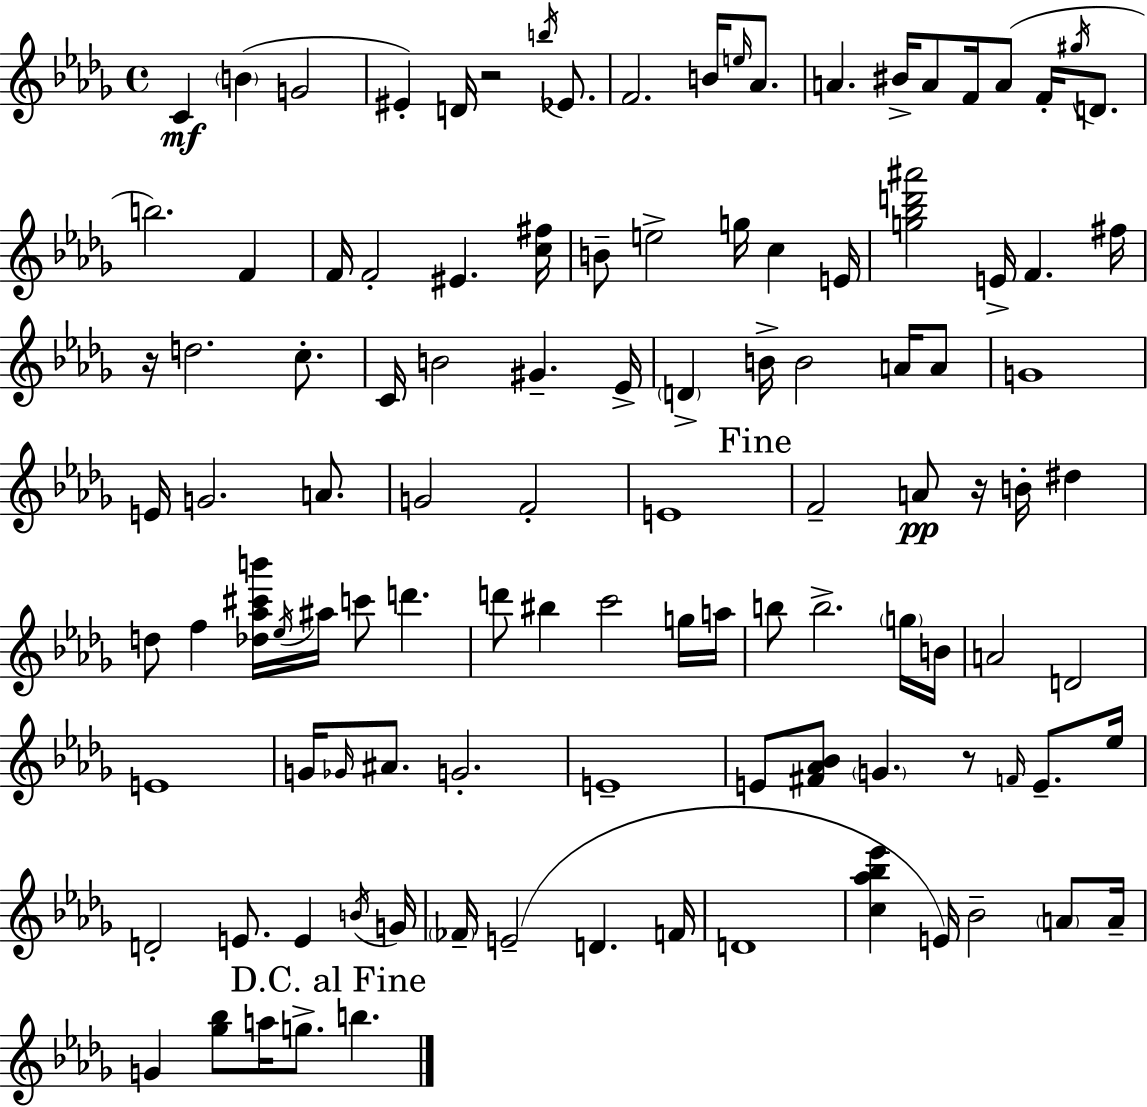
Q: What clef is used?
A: treble